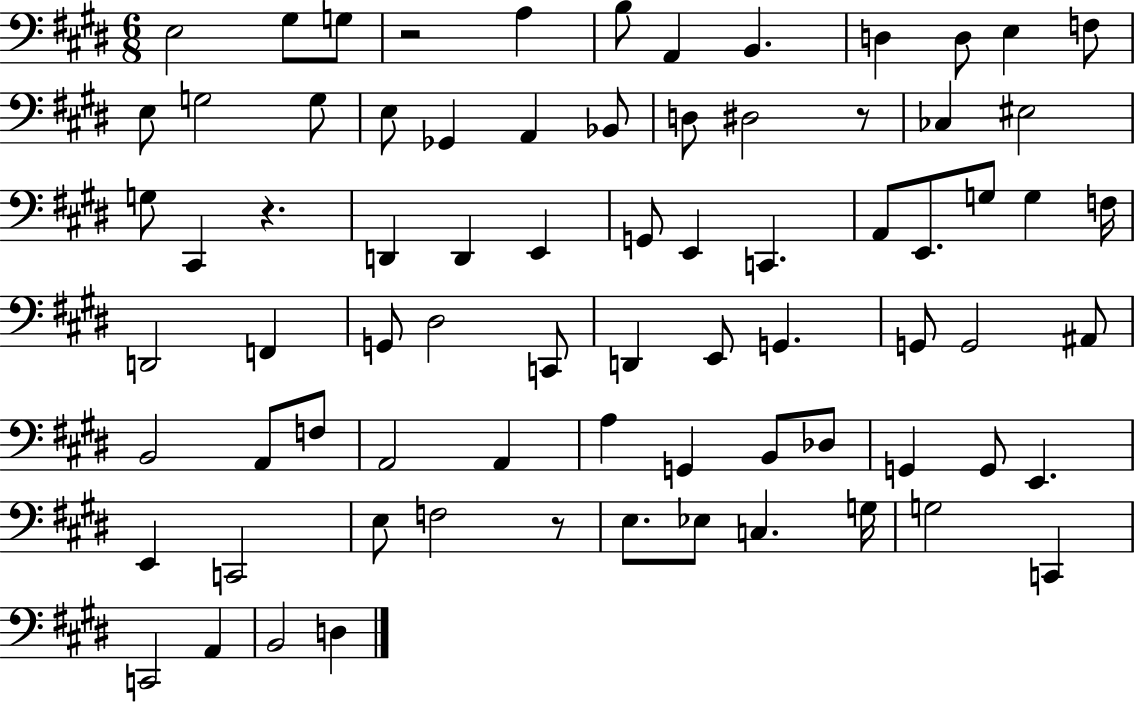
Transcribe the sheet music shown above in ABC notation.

X:1
T:
M:6/8
L:1/8
K:E clef=bass
E,4 G, =G, | z4 A,2 | B, A,,2 B,,3 | =D,2 =D, E,2 =F, |
E, =G,4 =G, | E, _G,,2 A,,2 _B,, | =D, ^D,4 z | _C,2 ^E,4 |
=G, C,,2 z3 | =D,,2 =D,,2 E,,2 | =G,, E,,2 =C,,3 | A,, E,,3/2 =G, =G,2 =F,/2 |
=D,,4 =F,,2 | =G,, D,4 =C,, | =D,,2 E,, =G,,3 | =G,, =G,,4 ^A,, |
B,,4 A,, =F, | A,,4 A,,2 | A,2 =G,,2 B,, _D, | =G,,2 =G,, E,,3 |
E,,2 =C,,4 | E, =F,4 z | E,3/2 _E, =C,3 =G,/2 | =G,4 =C,,2 |
=C,,4 A,,2 | B,,4 =D,2 |]